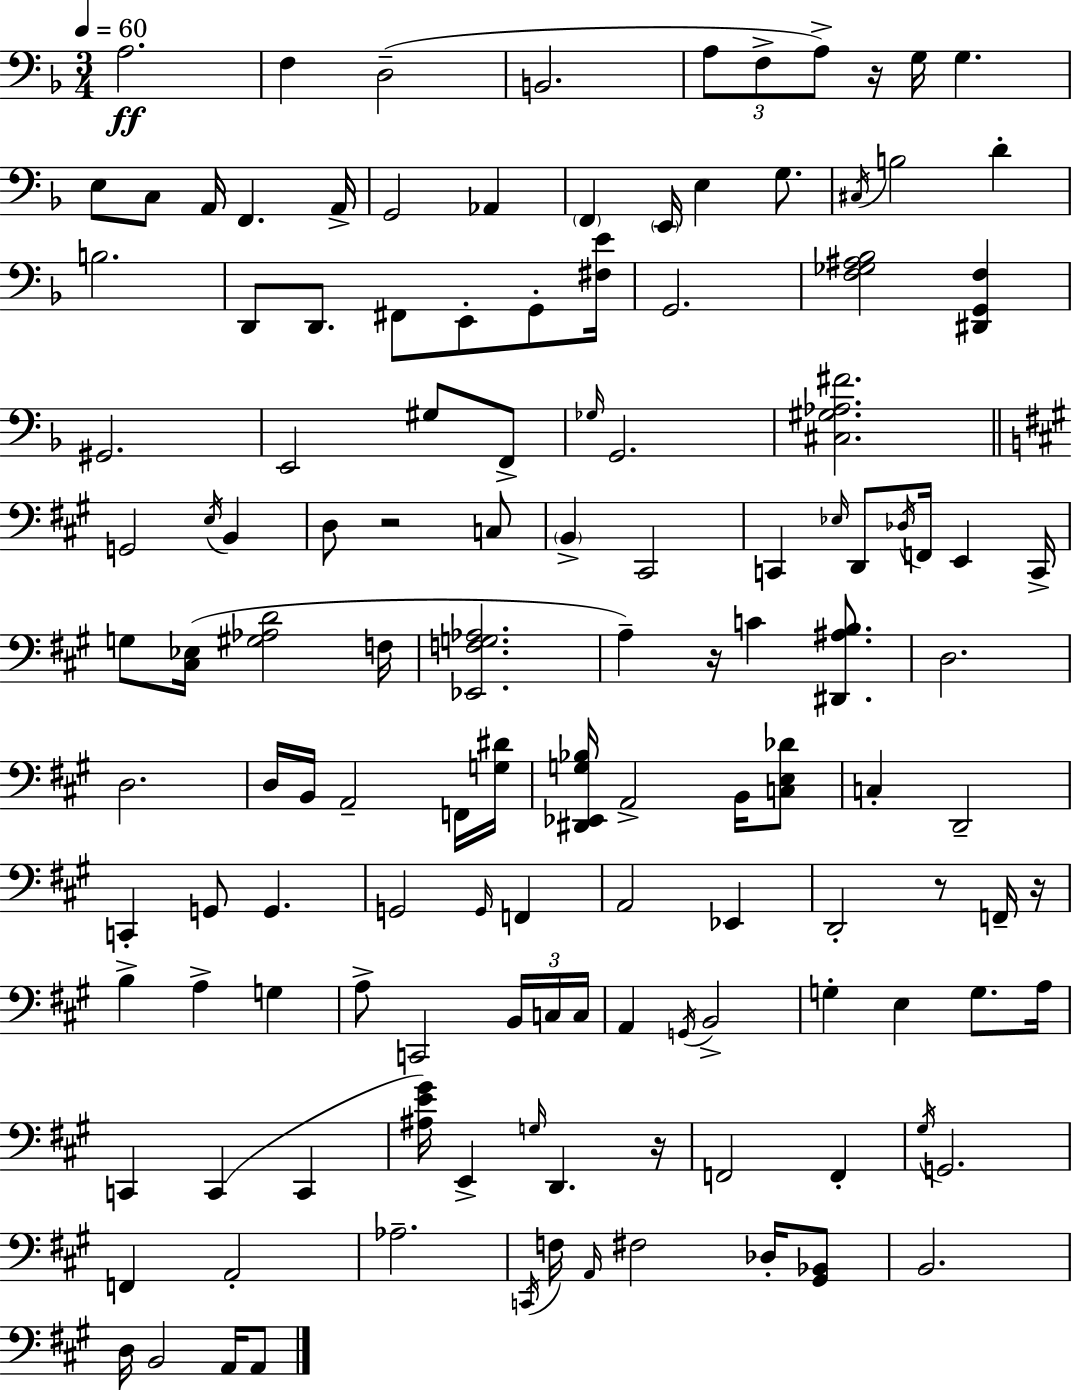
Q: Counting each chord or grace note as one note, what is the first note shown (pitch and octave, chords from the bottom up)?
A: A3